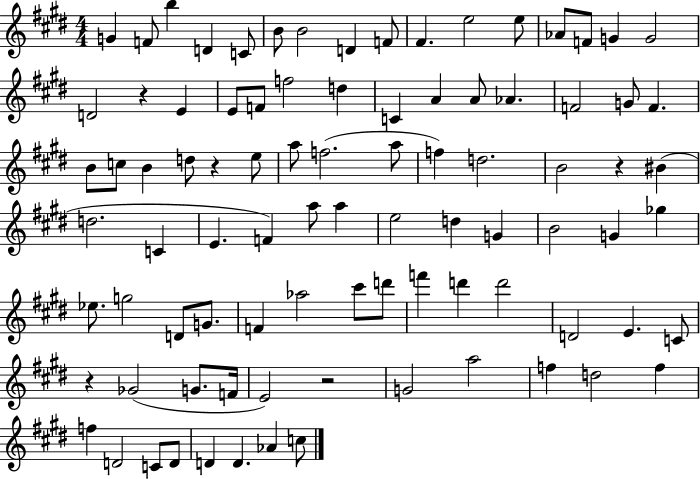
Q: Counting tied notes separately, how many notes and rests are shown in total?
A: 89